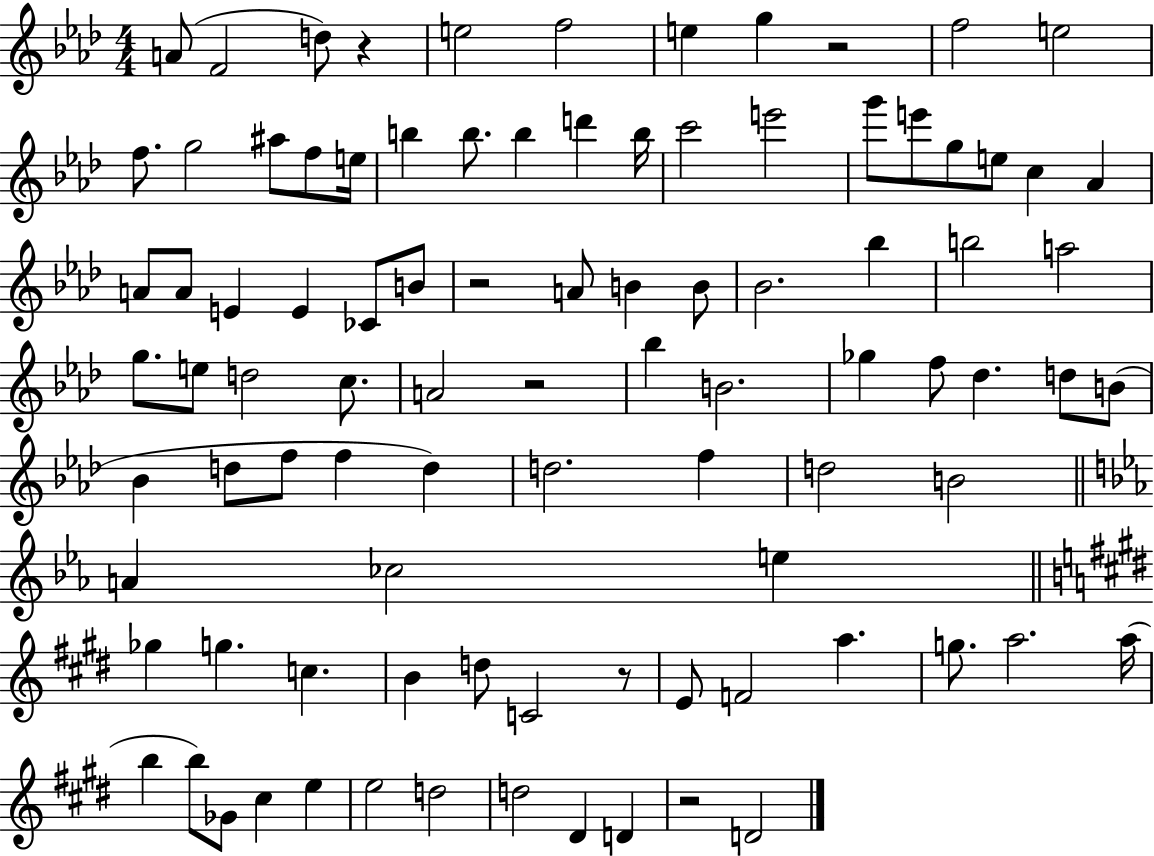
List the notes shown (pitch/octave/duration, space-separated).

A4/e F4/h D5/e R/q E5/h F5/h E5/q G5/q R/h F5/h E5/h F5/e. G5/h A#5/e F5/e E5/s B5/q B5/e. B5/q D6/q B5/s C6/h E6/h G6/e E6/e G5/e E5/e C5/q Ab4/q A4/e A4/e E4/q E4/q Cb4/e B4/e R/h A4/e B4/q B4/e Bb4/h. Bb5/q B5/h A5/h G5/e. E5/e D5/h C5/e. A4/h R/h Bb5/q B4/h. Gb5/q F5/e Db5/q. D5/e B4/e Bb4/q D5/e F5/e F5/q D5/q D5/h. F5/q D5/h B4/h A4/q Cb5/h E5/q Gb5/q G5/q. C5/q. B4/q D5/e C4/h R/e E4/e F4/h A5/q. G5/e. A5/h. A5/s B5/q B5/e Gb4/e C#5/q E5/q E5/h D5/h D5/h D#4/q D4/q R/h D4/h